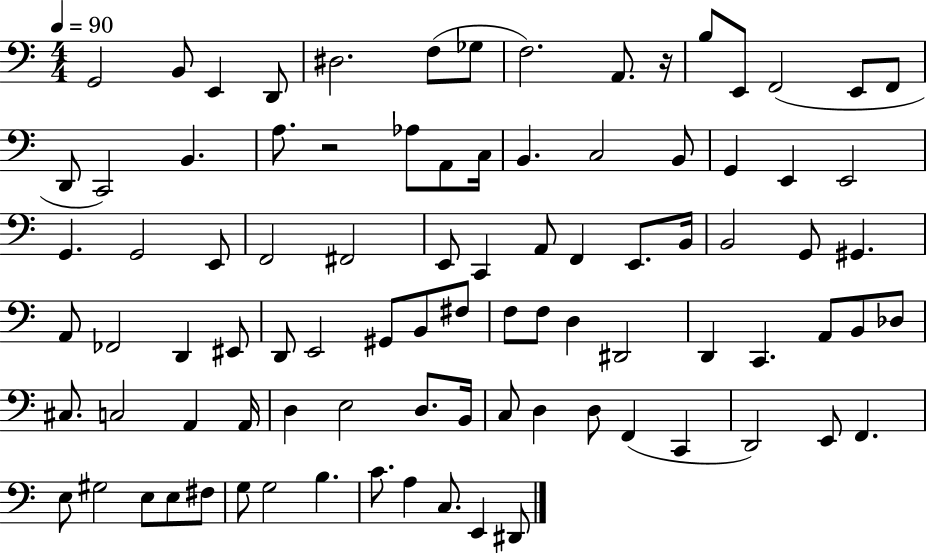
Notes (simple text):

G2/h B2/e E2/q D2/e D#3/h. F3/e Gb3/e F3/h. A2/e. R/s B3/e E2/e F2/h E2/e F2/e D2/e C2/h B2/q. A3/e. R/h Ab3/e A2/e C3/s B2/q. C3/h B2/e G2/q E2/q E2/h G2/q. G2/h E2/e F2/h F#2/h E2/e C2/q A2/e F2/q E2/e. B2/s B2/h G2/e G#2/q. A2/e Fb2/h D2/q E#2/e D2/e E2/h G#2/e B2/e F#3/e F3/e F3/e D3/q D#2/h D2/q C2/q. A2/e B2/e Db3/e C#3/e. C3/h A2/q A2/s D3/q E3/h D3/e. B2/s C3/e D3/q D3/e F2/q C2/q D2/h E2/e F2/q. E3/e G#3/h E3/e E3/e F#3/e G3/e G3/h B3/q. C4/e. A3/q C3/e. E2/q D#2/e